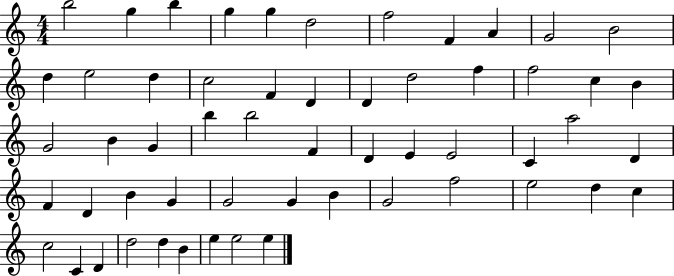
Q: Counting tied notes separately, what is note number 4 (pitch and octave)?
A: G5